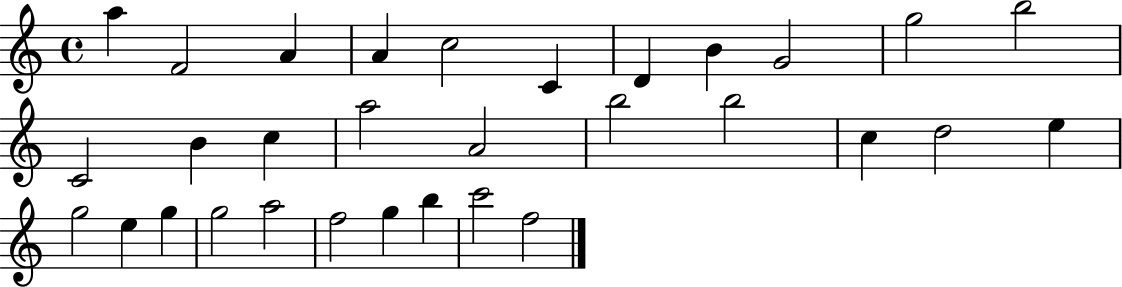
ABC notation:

X:1
T:
M:C
L:1/8
K:C
a2 F4 A2 | A2 c4 C2 | D2 B2 G4 | g4 b4 |
C4 B2 c2 | a4 A4 | b4 b4 | c2 d4 e2 |
g4 e2 g2 | g4 a4 | f4 g2 b2 | c'4 f4 |]